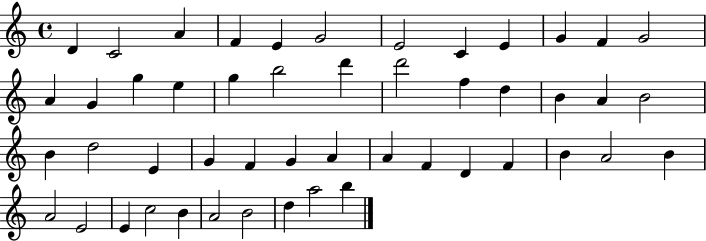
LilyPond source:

{
  \clef treble
  \time 4/4
  \defaultTimeSignature
  \key c \major
  d'4 c'2 a'4 | f'4 e'4 g'2 | e'2 c'4 e'4 | g'4 f'4 g'2 | \break a'4 g'4 g''4 e''4 | g''4 b''2 d'''4 | d'''2 f''4 d''4 | b'4 a'4 b'2 | \break b'4 d''2 e'4 | g'4 f'4 g'4 a'4 | a'4 f'4 d'4 f'4 | b'4 a'2 b'4 | \break a'2 e'2 | e'4 c''2 b'4 | a'2 b'2 | d''4 a''2 b''4 | \break \bar "|."
}